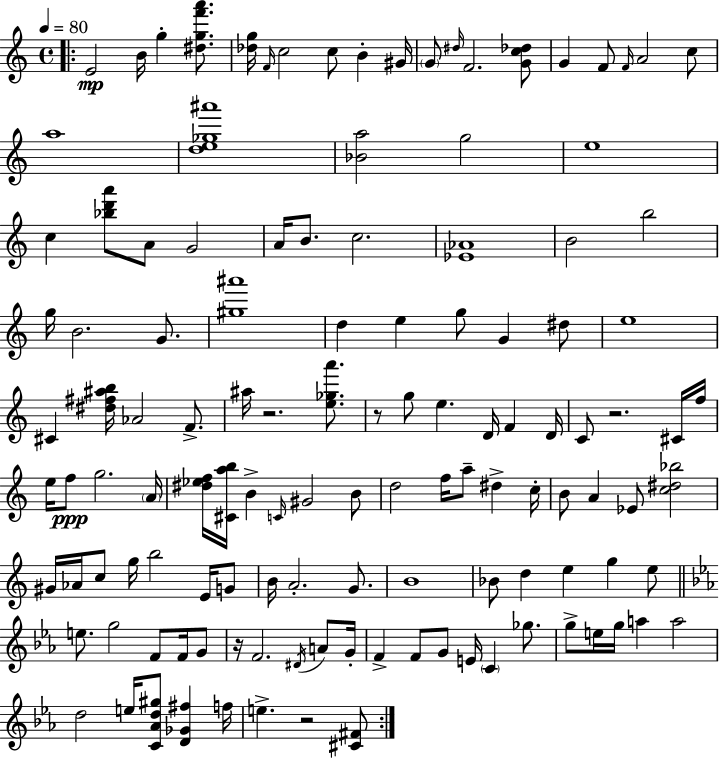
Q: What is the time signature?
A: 4/4